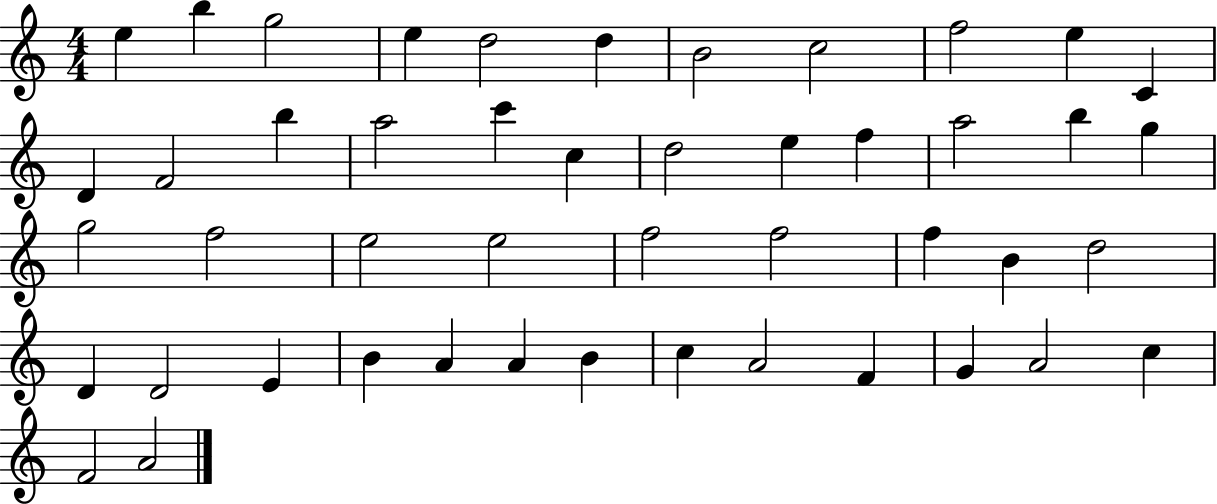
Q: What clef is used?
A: treble